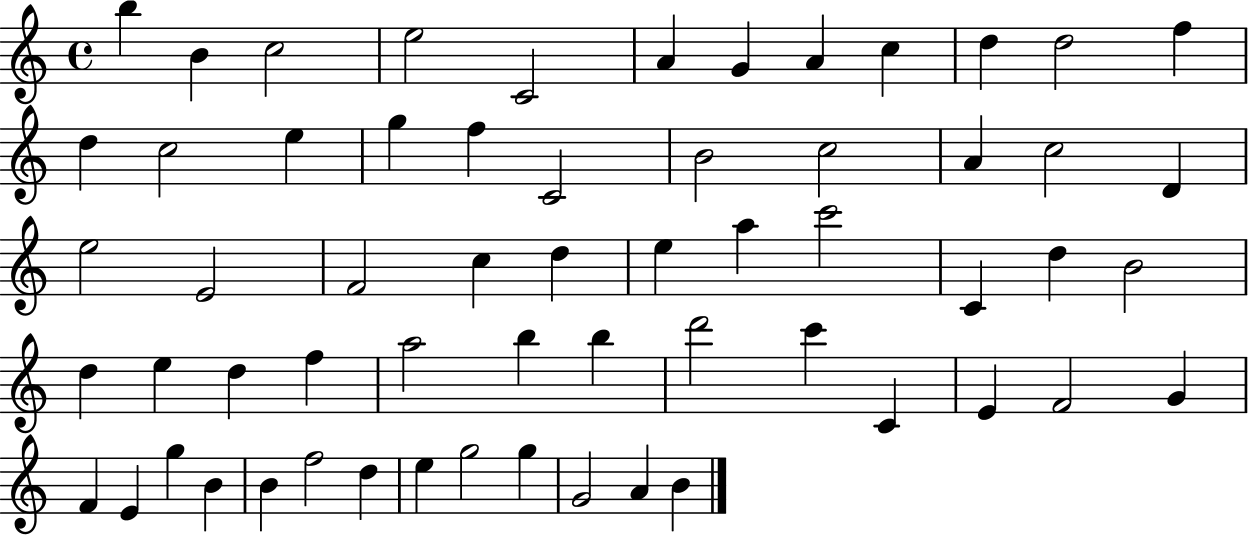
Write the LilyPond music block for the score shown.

{
  \clef treble
  \time 4/4
  \defaultTimeSignature
  \key c \major
  b''4 b'4 c''2 | e''2 c'2 | a'4 g'4 a'4 c''4 | d''4 d''2 f''4 | \break d''4 c''2 e''4 | g''4 f''4 c'2 | b'2 c''2 | a'4 c''2 d'4 | \break e''2 e'2 | f'2 c''4 d''4 | e''4 a''4 c'''2 | c'4 d''4 b'2 | \break d''4 e''4 d''4 f''4 | a''2 b''4 b''4 | d'''2 c'''4 c'4 | e'4 f'2 g'4 | \break f'4 e'4 g''4 b'4 | b'4 f''2 d''4 | e''4 g''2 g''4 | g'2 a'4 b'4 | \break \bar "|."
}